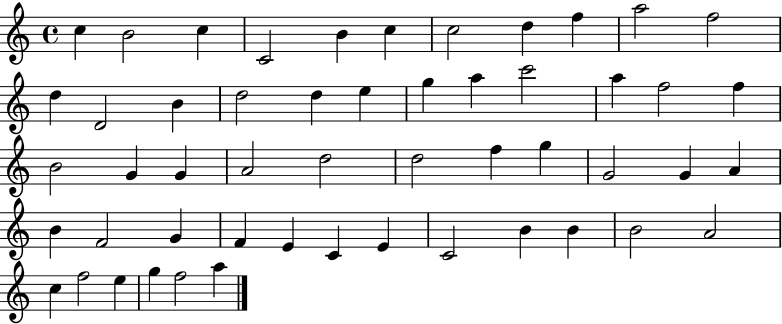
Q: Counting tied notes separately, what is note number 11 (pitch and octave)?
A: F5